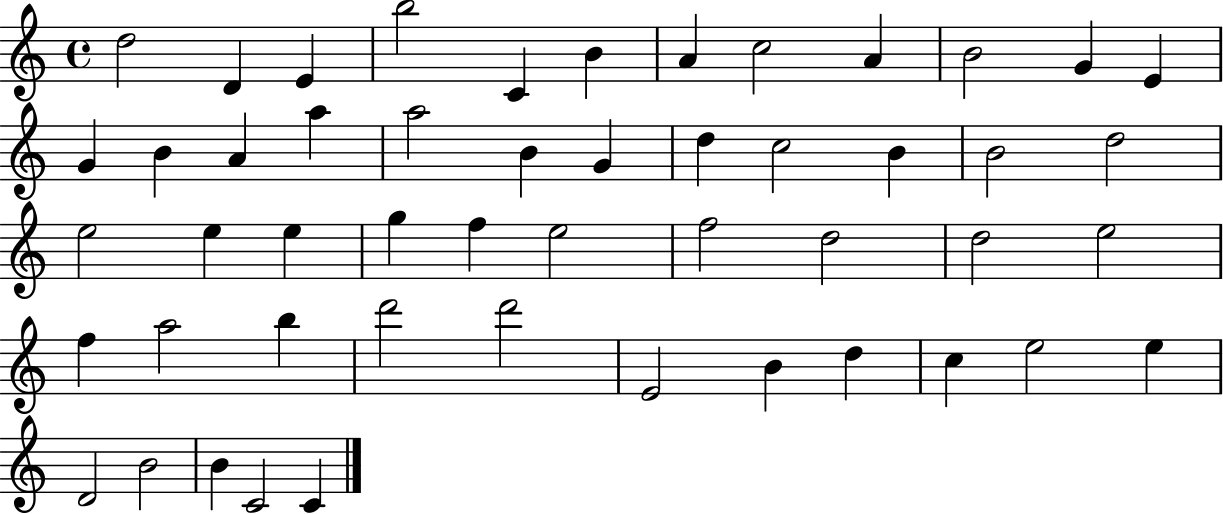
{
  \clef treble
  \time 4/4
  \defaultTimeSignature
  \key c \major
  d''2 d'4 e'4 | b''2 c'4 b'4 | a'4 c''2 a'4 | b'2 g'4 e'4 | \break g'4 b'4 a'4 a''4 | a''2 b'4 g'4 | d''4 c''2 b'4 | b'2 d''2 | \break e''2 e''4 e''4 | g''4 f''4 e''2 | f''2 d''2 | d''2 e''2 | \break f''4 a''2 b''4 | d'''2 d'''2 | e'2 b'4 d''4 | c''4 e''2 e''4 | \break d'2 b'2 | b'4 c'2 c'4 | \bar "|."
}